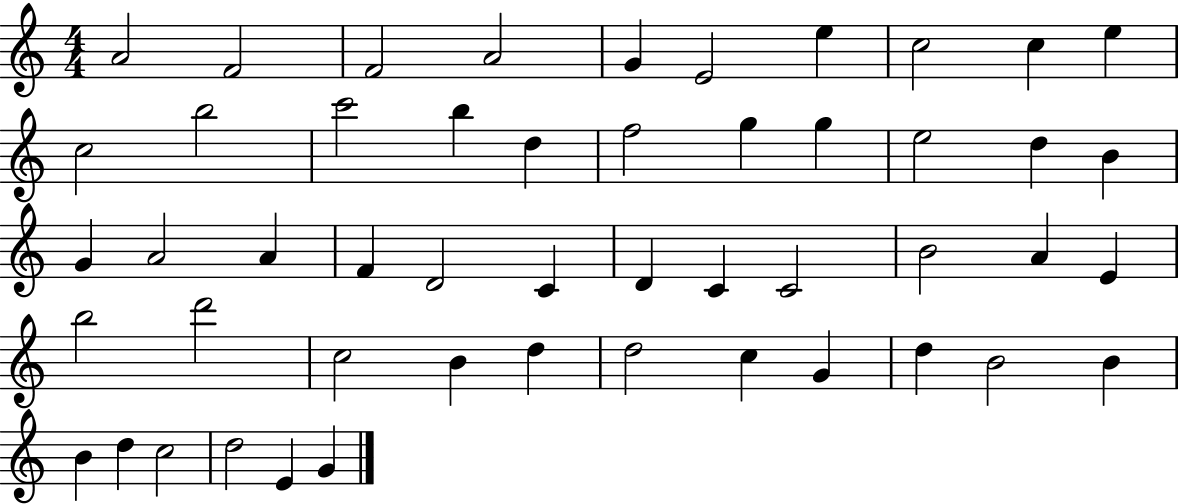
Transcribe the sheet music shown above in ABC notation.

X:1
T:
M:4/4
L:1/8
K:C
A4 F4 | F4 A4 | G2 E4 e2 | c4 c2 e2 |
c4 b4 | c'4 b2 d2 | f4 g2 g2 | e4 d2 B2 |
G2 A4 A2 | F2 D4 C2 | D2 C2 C4 | B4 A2 E2 |
b4 d'4 | c4 B2 d2 | d4 c2 G2 | d2 B4 B2 |
B2 d2 c4 | d4 E2 G2 |]